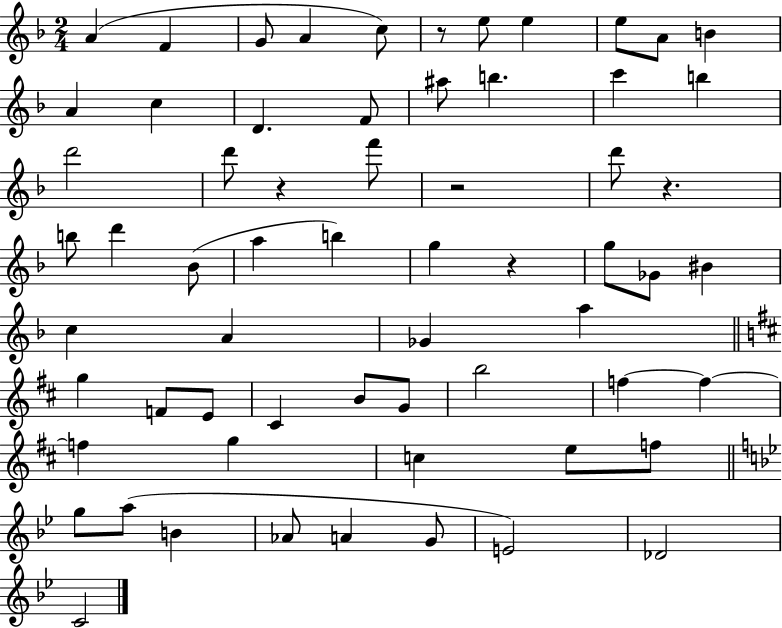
{
  \clef treble
  \numericTimeSignature
  \time 2/4
  \key f \major
  a'4( f'4 | g'8 a'4 c''8) | r8 e''8 e''4 | e''8 a'8 b'4 | \break a'4 c''4 | d'4. f'8 | ais''8 b''4. | c'''4 b''4 | \break d'''2 | d'''8 r4 f'''8 | r2 | d'''8 r4. | \break b''8 d'''4 bes'8( | a''4 b''4) | g''4 r4 | g''8 ges'8 bis'4 | \break c''4 a'4 | ges'4 a''4 | \bar "||" \break \key b \minor g''4 f'8 e'8 | cis'4 b'8 g'8 | b''2 | f''4~ f''4~ | \break f''4 g''4 | c''4 e''8 f''8 | \bar "||" \break \key bes \major g''8 a''8( b'4 | aes'8 a'4 g'8 | e'2) | des'2 | \break c'2 | \bar "|."
}